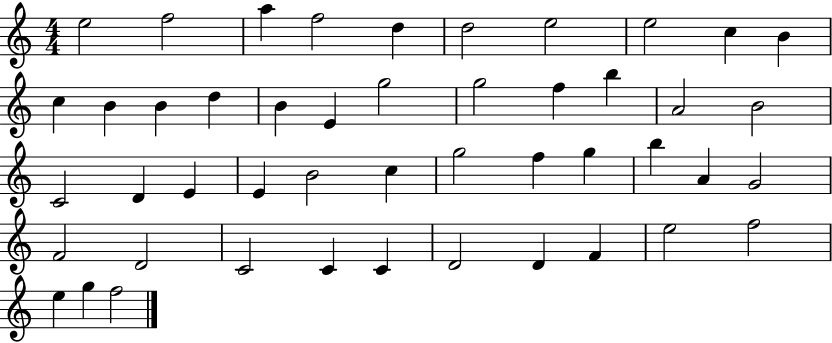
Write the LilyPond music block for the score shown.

{
  \clef treble
  \numericTimeSignature
  \time 4/4
  \key c \major
  e''2 f''2 | a''4 f''2 d''4 | d''2 e''2 | e''2 c''4 b'4 | \break c''4 b'4 b'4 d''4 | b'4 e'4 g''2 | g''2 f''4 b''4 | a'2 b'2 | \break c'2 d'4 e'4 | e'4 b'2 c''4 | g''2 f''4 g''4 | b''4 a'4 g'2 | \break f'2 d'2 | c'2 c'4 c'4 | d'2 d'4 f'4 | e''2 f''2 | \break e''4 g''4 f''2 | \bar "|."
}